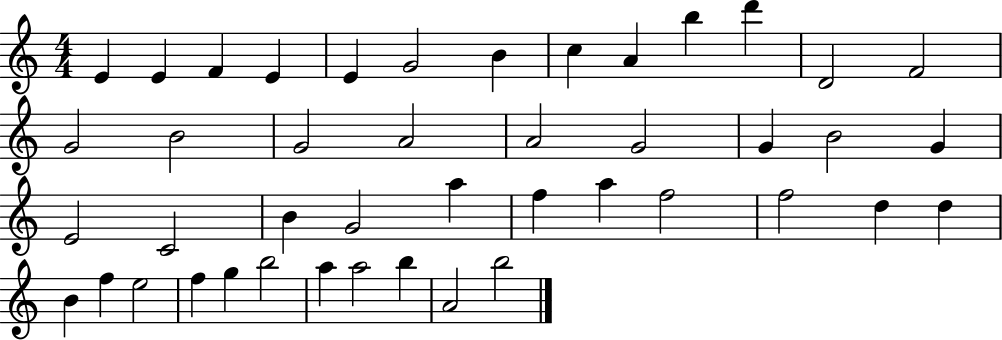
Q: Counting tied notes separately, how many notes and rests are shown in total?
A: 44